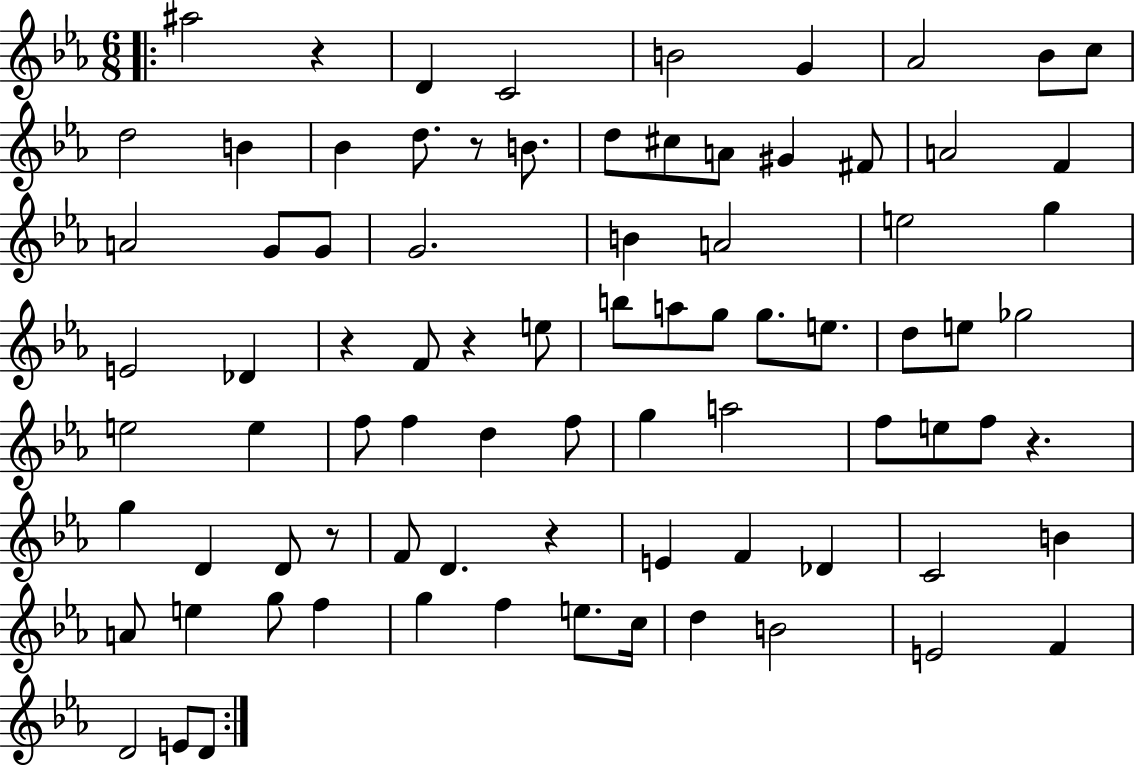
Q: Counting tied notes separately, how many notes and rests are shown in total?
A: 83